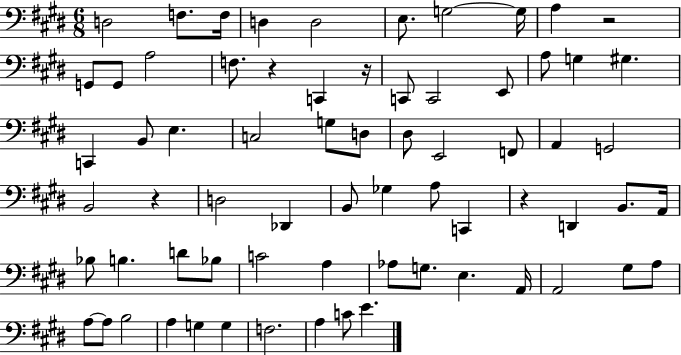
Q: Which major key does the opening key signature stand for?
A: E major